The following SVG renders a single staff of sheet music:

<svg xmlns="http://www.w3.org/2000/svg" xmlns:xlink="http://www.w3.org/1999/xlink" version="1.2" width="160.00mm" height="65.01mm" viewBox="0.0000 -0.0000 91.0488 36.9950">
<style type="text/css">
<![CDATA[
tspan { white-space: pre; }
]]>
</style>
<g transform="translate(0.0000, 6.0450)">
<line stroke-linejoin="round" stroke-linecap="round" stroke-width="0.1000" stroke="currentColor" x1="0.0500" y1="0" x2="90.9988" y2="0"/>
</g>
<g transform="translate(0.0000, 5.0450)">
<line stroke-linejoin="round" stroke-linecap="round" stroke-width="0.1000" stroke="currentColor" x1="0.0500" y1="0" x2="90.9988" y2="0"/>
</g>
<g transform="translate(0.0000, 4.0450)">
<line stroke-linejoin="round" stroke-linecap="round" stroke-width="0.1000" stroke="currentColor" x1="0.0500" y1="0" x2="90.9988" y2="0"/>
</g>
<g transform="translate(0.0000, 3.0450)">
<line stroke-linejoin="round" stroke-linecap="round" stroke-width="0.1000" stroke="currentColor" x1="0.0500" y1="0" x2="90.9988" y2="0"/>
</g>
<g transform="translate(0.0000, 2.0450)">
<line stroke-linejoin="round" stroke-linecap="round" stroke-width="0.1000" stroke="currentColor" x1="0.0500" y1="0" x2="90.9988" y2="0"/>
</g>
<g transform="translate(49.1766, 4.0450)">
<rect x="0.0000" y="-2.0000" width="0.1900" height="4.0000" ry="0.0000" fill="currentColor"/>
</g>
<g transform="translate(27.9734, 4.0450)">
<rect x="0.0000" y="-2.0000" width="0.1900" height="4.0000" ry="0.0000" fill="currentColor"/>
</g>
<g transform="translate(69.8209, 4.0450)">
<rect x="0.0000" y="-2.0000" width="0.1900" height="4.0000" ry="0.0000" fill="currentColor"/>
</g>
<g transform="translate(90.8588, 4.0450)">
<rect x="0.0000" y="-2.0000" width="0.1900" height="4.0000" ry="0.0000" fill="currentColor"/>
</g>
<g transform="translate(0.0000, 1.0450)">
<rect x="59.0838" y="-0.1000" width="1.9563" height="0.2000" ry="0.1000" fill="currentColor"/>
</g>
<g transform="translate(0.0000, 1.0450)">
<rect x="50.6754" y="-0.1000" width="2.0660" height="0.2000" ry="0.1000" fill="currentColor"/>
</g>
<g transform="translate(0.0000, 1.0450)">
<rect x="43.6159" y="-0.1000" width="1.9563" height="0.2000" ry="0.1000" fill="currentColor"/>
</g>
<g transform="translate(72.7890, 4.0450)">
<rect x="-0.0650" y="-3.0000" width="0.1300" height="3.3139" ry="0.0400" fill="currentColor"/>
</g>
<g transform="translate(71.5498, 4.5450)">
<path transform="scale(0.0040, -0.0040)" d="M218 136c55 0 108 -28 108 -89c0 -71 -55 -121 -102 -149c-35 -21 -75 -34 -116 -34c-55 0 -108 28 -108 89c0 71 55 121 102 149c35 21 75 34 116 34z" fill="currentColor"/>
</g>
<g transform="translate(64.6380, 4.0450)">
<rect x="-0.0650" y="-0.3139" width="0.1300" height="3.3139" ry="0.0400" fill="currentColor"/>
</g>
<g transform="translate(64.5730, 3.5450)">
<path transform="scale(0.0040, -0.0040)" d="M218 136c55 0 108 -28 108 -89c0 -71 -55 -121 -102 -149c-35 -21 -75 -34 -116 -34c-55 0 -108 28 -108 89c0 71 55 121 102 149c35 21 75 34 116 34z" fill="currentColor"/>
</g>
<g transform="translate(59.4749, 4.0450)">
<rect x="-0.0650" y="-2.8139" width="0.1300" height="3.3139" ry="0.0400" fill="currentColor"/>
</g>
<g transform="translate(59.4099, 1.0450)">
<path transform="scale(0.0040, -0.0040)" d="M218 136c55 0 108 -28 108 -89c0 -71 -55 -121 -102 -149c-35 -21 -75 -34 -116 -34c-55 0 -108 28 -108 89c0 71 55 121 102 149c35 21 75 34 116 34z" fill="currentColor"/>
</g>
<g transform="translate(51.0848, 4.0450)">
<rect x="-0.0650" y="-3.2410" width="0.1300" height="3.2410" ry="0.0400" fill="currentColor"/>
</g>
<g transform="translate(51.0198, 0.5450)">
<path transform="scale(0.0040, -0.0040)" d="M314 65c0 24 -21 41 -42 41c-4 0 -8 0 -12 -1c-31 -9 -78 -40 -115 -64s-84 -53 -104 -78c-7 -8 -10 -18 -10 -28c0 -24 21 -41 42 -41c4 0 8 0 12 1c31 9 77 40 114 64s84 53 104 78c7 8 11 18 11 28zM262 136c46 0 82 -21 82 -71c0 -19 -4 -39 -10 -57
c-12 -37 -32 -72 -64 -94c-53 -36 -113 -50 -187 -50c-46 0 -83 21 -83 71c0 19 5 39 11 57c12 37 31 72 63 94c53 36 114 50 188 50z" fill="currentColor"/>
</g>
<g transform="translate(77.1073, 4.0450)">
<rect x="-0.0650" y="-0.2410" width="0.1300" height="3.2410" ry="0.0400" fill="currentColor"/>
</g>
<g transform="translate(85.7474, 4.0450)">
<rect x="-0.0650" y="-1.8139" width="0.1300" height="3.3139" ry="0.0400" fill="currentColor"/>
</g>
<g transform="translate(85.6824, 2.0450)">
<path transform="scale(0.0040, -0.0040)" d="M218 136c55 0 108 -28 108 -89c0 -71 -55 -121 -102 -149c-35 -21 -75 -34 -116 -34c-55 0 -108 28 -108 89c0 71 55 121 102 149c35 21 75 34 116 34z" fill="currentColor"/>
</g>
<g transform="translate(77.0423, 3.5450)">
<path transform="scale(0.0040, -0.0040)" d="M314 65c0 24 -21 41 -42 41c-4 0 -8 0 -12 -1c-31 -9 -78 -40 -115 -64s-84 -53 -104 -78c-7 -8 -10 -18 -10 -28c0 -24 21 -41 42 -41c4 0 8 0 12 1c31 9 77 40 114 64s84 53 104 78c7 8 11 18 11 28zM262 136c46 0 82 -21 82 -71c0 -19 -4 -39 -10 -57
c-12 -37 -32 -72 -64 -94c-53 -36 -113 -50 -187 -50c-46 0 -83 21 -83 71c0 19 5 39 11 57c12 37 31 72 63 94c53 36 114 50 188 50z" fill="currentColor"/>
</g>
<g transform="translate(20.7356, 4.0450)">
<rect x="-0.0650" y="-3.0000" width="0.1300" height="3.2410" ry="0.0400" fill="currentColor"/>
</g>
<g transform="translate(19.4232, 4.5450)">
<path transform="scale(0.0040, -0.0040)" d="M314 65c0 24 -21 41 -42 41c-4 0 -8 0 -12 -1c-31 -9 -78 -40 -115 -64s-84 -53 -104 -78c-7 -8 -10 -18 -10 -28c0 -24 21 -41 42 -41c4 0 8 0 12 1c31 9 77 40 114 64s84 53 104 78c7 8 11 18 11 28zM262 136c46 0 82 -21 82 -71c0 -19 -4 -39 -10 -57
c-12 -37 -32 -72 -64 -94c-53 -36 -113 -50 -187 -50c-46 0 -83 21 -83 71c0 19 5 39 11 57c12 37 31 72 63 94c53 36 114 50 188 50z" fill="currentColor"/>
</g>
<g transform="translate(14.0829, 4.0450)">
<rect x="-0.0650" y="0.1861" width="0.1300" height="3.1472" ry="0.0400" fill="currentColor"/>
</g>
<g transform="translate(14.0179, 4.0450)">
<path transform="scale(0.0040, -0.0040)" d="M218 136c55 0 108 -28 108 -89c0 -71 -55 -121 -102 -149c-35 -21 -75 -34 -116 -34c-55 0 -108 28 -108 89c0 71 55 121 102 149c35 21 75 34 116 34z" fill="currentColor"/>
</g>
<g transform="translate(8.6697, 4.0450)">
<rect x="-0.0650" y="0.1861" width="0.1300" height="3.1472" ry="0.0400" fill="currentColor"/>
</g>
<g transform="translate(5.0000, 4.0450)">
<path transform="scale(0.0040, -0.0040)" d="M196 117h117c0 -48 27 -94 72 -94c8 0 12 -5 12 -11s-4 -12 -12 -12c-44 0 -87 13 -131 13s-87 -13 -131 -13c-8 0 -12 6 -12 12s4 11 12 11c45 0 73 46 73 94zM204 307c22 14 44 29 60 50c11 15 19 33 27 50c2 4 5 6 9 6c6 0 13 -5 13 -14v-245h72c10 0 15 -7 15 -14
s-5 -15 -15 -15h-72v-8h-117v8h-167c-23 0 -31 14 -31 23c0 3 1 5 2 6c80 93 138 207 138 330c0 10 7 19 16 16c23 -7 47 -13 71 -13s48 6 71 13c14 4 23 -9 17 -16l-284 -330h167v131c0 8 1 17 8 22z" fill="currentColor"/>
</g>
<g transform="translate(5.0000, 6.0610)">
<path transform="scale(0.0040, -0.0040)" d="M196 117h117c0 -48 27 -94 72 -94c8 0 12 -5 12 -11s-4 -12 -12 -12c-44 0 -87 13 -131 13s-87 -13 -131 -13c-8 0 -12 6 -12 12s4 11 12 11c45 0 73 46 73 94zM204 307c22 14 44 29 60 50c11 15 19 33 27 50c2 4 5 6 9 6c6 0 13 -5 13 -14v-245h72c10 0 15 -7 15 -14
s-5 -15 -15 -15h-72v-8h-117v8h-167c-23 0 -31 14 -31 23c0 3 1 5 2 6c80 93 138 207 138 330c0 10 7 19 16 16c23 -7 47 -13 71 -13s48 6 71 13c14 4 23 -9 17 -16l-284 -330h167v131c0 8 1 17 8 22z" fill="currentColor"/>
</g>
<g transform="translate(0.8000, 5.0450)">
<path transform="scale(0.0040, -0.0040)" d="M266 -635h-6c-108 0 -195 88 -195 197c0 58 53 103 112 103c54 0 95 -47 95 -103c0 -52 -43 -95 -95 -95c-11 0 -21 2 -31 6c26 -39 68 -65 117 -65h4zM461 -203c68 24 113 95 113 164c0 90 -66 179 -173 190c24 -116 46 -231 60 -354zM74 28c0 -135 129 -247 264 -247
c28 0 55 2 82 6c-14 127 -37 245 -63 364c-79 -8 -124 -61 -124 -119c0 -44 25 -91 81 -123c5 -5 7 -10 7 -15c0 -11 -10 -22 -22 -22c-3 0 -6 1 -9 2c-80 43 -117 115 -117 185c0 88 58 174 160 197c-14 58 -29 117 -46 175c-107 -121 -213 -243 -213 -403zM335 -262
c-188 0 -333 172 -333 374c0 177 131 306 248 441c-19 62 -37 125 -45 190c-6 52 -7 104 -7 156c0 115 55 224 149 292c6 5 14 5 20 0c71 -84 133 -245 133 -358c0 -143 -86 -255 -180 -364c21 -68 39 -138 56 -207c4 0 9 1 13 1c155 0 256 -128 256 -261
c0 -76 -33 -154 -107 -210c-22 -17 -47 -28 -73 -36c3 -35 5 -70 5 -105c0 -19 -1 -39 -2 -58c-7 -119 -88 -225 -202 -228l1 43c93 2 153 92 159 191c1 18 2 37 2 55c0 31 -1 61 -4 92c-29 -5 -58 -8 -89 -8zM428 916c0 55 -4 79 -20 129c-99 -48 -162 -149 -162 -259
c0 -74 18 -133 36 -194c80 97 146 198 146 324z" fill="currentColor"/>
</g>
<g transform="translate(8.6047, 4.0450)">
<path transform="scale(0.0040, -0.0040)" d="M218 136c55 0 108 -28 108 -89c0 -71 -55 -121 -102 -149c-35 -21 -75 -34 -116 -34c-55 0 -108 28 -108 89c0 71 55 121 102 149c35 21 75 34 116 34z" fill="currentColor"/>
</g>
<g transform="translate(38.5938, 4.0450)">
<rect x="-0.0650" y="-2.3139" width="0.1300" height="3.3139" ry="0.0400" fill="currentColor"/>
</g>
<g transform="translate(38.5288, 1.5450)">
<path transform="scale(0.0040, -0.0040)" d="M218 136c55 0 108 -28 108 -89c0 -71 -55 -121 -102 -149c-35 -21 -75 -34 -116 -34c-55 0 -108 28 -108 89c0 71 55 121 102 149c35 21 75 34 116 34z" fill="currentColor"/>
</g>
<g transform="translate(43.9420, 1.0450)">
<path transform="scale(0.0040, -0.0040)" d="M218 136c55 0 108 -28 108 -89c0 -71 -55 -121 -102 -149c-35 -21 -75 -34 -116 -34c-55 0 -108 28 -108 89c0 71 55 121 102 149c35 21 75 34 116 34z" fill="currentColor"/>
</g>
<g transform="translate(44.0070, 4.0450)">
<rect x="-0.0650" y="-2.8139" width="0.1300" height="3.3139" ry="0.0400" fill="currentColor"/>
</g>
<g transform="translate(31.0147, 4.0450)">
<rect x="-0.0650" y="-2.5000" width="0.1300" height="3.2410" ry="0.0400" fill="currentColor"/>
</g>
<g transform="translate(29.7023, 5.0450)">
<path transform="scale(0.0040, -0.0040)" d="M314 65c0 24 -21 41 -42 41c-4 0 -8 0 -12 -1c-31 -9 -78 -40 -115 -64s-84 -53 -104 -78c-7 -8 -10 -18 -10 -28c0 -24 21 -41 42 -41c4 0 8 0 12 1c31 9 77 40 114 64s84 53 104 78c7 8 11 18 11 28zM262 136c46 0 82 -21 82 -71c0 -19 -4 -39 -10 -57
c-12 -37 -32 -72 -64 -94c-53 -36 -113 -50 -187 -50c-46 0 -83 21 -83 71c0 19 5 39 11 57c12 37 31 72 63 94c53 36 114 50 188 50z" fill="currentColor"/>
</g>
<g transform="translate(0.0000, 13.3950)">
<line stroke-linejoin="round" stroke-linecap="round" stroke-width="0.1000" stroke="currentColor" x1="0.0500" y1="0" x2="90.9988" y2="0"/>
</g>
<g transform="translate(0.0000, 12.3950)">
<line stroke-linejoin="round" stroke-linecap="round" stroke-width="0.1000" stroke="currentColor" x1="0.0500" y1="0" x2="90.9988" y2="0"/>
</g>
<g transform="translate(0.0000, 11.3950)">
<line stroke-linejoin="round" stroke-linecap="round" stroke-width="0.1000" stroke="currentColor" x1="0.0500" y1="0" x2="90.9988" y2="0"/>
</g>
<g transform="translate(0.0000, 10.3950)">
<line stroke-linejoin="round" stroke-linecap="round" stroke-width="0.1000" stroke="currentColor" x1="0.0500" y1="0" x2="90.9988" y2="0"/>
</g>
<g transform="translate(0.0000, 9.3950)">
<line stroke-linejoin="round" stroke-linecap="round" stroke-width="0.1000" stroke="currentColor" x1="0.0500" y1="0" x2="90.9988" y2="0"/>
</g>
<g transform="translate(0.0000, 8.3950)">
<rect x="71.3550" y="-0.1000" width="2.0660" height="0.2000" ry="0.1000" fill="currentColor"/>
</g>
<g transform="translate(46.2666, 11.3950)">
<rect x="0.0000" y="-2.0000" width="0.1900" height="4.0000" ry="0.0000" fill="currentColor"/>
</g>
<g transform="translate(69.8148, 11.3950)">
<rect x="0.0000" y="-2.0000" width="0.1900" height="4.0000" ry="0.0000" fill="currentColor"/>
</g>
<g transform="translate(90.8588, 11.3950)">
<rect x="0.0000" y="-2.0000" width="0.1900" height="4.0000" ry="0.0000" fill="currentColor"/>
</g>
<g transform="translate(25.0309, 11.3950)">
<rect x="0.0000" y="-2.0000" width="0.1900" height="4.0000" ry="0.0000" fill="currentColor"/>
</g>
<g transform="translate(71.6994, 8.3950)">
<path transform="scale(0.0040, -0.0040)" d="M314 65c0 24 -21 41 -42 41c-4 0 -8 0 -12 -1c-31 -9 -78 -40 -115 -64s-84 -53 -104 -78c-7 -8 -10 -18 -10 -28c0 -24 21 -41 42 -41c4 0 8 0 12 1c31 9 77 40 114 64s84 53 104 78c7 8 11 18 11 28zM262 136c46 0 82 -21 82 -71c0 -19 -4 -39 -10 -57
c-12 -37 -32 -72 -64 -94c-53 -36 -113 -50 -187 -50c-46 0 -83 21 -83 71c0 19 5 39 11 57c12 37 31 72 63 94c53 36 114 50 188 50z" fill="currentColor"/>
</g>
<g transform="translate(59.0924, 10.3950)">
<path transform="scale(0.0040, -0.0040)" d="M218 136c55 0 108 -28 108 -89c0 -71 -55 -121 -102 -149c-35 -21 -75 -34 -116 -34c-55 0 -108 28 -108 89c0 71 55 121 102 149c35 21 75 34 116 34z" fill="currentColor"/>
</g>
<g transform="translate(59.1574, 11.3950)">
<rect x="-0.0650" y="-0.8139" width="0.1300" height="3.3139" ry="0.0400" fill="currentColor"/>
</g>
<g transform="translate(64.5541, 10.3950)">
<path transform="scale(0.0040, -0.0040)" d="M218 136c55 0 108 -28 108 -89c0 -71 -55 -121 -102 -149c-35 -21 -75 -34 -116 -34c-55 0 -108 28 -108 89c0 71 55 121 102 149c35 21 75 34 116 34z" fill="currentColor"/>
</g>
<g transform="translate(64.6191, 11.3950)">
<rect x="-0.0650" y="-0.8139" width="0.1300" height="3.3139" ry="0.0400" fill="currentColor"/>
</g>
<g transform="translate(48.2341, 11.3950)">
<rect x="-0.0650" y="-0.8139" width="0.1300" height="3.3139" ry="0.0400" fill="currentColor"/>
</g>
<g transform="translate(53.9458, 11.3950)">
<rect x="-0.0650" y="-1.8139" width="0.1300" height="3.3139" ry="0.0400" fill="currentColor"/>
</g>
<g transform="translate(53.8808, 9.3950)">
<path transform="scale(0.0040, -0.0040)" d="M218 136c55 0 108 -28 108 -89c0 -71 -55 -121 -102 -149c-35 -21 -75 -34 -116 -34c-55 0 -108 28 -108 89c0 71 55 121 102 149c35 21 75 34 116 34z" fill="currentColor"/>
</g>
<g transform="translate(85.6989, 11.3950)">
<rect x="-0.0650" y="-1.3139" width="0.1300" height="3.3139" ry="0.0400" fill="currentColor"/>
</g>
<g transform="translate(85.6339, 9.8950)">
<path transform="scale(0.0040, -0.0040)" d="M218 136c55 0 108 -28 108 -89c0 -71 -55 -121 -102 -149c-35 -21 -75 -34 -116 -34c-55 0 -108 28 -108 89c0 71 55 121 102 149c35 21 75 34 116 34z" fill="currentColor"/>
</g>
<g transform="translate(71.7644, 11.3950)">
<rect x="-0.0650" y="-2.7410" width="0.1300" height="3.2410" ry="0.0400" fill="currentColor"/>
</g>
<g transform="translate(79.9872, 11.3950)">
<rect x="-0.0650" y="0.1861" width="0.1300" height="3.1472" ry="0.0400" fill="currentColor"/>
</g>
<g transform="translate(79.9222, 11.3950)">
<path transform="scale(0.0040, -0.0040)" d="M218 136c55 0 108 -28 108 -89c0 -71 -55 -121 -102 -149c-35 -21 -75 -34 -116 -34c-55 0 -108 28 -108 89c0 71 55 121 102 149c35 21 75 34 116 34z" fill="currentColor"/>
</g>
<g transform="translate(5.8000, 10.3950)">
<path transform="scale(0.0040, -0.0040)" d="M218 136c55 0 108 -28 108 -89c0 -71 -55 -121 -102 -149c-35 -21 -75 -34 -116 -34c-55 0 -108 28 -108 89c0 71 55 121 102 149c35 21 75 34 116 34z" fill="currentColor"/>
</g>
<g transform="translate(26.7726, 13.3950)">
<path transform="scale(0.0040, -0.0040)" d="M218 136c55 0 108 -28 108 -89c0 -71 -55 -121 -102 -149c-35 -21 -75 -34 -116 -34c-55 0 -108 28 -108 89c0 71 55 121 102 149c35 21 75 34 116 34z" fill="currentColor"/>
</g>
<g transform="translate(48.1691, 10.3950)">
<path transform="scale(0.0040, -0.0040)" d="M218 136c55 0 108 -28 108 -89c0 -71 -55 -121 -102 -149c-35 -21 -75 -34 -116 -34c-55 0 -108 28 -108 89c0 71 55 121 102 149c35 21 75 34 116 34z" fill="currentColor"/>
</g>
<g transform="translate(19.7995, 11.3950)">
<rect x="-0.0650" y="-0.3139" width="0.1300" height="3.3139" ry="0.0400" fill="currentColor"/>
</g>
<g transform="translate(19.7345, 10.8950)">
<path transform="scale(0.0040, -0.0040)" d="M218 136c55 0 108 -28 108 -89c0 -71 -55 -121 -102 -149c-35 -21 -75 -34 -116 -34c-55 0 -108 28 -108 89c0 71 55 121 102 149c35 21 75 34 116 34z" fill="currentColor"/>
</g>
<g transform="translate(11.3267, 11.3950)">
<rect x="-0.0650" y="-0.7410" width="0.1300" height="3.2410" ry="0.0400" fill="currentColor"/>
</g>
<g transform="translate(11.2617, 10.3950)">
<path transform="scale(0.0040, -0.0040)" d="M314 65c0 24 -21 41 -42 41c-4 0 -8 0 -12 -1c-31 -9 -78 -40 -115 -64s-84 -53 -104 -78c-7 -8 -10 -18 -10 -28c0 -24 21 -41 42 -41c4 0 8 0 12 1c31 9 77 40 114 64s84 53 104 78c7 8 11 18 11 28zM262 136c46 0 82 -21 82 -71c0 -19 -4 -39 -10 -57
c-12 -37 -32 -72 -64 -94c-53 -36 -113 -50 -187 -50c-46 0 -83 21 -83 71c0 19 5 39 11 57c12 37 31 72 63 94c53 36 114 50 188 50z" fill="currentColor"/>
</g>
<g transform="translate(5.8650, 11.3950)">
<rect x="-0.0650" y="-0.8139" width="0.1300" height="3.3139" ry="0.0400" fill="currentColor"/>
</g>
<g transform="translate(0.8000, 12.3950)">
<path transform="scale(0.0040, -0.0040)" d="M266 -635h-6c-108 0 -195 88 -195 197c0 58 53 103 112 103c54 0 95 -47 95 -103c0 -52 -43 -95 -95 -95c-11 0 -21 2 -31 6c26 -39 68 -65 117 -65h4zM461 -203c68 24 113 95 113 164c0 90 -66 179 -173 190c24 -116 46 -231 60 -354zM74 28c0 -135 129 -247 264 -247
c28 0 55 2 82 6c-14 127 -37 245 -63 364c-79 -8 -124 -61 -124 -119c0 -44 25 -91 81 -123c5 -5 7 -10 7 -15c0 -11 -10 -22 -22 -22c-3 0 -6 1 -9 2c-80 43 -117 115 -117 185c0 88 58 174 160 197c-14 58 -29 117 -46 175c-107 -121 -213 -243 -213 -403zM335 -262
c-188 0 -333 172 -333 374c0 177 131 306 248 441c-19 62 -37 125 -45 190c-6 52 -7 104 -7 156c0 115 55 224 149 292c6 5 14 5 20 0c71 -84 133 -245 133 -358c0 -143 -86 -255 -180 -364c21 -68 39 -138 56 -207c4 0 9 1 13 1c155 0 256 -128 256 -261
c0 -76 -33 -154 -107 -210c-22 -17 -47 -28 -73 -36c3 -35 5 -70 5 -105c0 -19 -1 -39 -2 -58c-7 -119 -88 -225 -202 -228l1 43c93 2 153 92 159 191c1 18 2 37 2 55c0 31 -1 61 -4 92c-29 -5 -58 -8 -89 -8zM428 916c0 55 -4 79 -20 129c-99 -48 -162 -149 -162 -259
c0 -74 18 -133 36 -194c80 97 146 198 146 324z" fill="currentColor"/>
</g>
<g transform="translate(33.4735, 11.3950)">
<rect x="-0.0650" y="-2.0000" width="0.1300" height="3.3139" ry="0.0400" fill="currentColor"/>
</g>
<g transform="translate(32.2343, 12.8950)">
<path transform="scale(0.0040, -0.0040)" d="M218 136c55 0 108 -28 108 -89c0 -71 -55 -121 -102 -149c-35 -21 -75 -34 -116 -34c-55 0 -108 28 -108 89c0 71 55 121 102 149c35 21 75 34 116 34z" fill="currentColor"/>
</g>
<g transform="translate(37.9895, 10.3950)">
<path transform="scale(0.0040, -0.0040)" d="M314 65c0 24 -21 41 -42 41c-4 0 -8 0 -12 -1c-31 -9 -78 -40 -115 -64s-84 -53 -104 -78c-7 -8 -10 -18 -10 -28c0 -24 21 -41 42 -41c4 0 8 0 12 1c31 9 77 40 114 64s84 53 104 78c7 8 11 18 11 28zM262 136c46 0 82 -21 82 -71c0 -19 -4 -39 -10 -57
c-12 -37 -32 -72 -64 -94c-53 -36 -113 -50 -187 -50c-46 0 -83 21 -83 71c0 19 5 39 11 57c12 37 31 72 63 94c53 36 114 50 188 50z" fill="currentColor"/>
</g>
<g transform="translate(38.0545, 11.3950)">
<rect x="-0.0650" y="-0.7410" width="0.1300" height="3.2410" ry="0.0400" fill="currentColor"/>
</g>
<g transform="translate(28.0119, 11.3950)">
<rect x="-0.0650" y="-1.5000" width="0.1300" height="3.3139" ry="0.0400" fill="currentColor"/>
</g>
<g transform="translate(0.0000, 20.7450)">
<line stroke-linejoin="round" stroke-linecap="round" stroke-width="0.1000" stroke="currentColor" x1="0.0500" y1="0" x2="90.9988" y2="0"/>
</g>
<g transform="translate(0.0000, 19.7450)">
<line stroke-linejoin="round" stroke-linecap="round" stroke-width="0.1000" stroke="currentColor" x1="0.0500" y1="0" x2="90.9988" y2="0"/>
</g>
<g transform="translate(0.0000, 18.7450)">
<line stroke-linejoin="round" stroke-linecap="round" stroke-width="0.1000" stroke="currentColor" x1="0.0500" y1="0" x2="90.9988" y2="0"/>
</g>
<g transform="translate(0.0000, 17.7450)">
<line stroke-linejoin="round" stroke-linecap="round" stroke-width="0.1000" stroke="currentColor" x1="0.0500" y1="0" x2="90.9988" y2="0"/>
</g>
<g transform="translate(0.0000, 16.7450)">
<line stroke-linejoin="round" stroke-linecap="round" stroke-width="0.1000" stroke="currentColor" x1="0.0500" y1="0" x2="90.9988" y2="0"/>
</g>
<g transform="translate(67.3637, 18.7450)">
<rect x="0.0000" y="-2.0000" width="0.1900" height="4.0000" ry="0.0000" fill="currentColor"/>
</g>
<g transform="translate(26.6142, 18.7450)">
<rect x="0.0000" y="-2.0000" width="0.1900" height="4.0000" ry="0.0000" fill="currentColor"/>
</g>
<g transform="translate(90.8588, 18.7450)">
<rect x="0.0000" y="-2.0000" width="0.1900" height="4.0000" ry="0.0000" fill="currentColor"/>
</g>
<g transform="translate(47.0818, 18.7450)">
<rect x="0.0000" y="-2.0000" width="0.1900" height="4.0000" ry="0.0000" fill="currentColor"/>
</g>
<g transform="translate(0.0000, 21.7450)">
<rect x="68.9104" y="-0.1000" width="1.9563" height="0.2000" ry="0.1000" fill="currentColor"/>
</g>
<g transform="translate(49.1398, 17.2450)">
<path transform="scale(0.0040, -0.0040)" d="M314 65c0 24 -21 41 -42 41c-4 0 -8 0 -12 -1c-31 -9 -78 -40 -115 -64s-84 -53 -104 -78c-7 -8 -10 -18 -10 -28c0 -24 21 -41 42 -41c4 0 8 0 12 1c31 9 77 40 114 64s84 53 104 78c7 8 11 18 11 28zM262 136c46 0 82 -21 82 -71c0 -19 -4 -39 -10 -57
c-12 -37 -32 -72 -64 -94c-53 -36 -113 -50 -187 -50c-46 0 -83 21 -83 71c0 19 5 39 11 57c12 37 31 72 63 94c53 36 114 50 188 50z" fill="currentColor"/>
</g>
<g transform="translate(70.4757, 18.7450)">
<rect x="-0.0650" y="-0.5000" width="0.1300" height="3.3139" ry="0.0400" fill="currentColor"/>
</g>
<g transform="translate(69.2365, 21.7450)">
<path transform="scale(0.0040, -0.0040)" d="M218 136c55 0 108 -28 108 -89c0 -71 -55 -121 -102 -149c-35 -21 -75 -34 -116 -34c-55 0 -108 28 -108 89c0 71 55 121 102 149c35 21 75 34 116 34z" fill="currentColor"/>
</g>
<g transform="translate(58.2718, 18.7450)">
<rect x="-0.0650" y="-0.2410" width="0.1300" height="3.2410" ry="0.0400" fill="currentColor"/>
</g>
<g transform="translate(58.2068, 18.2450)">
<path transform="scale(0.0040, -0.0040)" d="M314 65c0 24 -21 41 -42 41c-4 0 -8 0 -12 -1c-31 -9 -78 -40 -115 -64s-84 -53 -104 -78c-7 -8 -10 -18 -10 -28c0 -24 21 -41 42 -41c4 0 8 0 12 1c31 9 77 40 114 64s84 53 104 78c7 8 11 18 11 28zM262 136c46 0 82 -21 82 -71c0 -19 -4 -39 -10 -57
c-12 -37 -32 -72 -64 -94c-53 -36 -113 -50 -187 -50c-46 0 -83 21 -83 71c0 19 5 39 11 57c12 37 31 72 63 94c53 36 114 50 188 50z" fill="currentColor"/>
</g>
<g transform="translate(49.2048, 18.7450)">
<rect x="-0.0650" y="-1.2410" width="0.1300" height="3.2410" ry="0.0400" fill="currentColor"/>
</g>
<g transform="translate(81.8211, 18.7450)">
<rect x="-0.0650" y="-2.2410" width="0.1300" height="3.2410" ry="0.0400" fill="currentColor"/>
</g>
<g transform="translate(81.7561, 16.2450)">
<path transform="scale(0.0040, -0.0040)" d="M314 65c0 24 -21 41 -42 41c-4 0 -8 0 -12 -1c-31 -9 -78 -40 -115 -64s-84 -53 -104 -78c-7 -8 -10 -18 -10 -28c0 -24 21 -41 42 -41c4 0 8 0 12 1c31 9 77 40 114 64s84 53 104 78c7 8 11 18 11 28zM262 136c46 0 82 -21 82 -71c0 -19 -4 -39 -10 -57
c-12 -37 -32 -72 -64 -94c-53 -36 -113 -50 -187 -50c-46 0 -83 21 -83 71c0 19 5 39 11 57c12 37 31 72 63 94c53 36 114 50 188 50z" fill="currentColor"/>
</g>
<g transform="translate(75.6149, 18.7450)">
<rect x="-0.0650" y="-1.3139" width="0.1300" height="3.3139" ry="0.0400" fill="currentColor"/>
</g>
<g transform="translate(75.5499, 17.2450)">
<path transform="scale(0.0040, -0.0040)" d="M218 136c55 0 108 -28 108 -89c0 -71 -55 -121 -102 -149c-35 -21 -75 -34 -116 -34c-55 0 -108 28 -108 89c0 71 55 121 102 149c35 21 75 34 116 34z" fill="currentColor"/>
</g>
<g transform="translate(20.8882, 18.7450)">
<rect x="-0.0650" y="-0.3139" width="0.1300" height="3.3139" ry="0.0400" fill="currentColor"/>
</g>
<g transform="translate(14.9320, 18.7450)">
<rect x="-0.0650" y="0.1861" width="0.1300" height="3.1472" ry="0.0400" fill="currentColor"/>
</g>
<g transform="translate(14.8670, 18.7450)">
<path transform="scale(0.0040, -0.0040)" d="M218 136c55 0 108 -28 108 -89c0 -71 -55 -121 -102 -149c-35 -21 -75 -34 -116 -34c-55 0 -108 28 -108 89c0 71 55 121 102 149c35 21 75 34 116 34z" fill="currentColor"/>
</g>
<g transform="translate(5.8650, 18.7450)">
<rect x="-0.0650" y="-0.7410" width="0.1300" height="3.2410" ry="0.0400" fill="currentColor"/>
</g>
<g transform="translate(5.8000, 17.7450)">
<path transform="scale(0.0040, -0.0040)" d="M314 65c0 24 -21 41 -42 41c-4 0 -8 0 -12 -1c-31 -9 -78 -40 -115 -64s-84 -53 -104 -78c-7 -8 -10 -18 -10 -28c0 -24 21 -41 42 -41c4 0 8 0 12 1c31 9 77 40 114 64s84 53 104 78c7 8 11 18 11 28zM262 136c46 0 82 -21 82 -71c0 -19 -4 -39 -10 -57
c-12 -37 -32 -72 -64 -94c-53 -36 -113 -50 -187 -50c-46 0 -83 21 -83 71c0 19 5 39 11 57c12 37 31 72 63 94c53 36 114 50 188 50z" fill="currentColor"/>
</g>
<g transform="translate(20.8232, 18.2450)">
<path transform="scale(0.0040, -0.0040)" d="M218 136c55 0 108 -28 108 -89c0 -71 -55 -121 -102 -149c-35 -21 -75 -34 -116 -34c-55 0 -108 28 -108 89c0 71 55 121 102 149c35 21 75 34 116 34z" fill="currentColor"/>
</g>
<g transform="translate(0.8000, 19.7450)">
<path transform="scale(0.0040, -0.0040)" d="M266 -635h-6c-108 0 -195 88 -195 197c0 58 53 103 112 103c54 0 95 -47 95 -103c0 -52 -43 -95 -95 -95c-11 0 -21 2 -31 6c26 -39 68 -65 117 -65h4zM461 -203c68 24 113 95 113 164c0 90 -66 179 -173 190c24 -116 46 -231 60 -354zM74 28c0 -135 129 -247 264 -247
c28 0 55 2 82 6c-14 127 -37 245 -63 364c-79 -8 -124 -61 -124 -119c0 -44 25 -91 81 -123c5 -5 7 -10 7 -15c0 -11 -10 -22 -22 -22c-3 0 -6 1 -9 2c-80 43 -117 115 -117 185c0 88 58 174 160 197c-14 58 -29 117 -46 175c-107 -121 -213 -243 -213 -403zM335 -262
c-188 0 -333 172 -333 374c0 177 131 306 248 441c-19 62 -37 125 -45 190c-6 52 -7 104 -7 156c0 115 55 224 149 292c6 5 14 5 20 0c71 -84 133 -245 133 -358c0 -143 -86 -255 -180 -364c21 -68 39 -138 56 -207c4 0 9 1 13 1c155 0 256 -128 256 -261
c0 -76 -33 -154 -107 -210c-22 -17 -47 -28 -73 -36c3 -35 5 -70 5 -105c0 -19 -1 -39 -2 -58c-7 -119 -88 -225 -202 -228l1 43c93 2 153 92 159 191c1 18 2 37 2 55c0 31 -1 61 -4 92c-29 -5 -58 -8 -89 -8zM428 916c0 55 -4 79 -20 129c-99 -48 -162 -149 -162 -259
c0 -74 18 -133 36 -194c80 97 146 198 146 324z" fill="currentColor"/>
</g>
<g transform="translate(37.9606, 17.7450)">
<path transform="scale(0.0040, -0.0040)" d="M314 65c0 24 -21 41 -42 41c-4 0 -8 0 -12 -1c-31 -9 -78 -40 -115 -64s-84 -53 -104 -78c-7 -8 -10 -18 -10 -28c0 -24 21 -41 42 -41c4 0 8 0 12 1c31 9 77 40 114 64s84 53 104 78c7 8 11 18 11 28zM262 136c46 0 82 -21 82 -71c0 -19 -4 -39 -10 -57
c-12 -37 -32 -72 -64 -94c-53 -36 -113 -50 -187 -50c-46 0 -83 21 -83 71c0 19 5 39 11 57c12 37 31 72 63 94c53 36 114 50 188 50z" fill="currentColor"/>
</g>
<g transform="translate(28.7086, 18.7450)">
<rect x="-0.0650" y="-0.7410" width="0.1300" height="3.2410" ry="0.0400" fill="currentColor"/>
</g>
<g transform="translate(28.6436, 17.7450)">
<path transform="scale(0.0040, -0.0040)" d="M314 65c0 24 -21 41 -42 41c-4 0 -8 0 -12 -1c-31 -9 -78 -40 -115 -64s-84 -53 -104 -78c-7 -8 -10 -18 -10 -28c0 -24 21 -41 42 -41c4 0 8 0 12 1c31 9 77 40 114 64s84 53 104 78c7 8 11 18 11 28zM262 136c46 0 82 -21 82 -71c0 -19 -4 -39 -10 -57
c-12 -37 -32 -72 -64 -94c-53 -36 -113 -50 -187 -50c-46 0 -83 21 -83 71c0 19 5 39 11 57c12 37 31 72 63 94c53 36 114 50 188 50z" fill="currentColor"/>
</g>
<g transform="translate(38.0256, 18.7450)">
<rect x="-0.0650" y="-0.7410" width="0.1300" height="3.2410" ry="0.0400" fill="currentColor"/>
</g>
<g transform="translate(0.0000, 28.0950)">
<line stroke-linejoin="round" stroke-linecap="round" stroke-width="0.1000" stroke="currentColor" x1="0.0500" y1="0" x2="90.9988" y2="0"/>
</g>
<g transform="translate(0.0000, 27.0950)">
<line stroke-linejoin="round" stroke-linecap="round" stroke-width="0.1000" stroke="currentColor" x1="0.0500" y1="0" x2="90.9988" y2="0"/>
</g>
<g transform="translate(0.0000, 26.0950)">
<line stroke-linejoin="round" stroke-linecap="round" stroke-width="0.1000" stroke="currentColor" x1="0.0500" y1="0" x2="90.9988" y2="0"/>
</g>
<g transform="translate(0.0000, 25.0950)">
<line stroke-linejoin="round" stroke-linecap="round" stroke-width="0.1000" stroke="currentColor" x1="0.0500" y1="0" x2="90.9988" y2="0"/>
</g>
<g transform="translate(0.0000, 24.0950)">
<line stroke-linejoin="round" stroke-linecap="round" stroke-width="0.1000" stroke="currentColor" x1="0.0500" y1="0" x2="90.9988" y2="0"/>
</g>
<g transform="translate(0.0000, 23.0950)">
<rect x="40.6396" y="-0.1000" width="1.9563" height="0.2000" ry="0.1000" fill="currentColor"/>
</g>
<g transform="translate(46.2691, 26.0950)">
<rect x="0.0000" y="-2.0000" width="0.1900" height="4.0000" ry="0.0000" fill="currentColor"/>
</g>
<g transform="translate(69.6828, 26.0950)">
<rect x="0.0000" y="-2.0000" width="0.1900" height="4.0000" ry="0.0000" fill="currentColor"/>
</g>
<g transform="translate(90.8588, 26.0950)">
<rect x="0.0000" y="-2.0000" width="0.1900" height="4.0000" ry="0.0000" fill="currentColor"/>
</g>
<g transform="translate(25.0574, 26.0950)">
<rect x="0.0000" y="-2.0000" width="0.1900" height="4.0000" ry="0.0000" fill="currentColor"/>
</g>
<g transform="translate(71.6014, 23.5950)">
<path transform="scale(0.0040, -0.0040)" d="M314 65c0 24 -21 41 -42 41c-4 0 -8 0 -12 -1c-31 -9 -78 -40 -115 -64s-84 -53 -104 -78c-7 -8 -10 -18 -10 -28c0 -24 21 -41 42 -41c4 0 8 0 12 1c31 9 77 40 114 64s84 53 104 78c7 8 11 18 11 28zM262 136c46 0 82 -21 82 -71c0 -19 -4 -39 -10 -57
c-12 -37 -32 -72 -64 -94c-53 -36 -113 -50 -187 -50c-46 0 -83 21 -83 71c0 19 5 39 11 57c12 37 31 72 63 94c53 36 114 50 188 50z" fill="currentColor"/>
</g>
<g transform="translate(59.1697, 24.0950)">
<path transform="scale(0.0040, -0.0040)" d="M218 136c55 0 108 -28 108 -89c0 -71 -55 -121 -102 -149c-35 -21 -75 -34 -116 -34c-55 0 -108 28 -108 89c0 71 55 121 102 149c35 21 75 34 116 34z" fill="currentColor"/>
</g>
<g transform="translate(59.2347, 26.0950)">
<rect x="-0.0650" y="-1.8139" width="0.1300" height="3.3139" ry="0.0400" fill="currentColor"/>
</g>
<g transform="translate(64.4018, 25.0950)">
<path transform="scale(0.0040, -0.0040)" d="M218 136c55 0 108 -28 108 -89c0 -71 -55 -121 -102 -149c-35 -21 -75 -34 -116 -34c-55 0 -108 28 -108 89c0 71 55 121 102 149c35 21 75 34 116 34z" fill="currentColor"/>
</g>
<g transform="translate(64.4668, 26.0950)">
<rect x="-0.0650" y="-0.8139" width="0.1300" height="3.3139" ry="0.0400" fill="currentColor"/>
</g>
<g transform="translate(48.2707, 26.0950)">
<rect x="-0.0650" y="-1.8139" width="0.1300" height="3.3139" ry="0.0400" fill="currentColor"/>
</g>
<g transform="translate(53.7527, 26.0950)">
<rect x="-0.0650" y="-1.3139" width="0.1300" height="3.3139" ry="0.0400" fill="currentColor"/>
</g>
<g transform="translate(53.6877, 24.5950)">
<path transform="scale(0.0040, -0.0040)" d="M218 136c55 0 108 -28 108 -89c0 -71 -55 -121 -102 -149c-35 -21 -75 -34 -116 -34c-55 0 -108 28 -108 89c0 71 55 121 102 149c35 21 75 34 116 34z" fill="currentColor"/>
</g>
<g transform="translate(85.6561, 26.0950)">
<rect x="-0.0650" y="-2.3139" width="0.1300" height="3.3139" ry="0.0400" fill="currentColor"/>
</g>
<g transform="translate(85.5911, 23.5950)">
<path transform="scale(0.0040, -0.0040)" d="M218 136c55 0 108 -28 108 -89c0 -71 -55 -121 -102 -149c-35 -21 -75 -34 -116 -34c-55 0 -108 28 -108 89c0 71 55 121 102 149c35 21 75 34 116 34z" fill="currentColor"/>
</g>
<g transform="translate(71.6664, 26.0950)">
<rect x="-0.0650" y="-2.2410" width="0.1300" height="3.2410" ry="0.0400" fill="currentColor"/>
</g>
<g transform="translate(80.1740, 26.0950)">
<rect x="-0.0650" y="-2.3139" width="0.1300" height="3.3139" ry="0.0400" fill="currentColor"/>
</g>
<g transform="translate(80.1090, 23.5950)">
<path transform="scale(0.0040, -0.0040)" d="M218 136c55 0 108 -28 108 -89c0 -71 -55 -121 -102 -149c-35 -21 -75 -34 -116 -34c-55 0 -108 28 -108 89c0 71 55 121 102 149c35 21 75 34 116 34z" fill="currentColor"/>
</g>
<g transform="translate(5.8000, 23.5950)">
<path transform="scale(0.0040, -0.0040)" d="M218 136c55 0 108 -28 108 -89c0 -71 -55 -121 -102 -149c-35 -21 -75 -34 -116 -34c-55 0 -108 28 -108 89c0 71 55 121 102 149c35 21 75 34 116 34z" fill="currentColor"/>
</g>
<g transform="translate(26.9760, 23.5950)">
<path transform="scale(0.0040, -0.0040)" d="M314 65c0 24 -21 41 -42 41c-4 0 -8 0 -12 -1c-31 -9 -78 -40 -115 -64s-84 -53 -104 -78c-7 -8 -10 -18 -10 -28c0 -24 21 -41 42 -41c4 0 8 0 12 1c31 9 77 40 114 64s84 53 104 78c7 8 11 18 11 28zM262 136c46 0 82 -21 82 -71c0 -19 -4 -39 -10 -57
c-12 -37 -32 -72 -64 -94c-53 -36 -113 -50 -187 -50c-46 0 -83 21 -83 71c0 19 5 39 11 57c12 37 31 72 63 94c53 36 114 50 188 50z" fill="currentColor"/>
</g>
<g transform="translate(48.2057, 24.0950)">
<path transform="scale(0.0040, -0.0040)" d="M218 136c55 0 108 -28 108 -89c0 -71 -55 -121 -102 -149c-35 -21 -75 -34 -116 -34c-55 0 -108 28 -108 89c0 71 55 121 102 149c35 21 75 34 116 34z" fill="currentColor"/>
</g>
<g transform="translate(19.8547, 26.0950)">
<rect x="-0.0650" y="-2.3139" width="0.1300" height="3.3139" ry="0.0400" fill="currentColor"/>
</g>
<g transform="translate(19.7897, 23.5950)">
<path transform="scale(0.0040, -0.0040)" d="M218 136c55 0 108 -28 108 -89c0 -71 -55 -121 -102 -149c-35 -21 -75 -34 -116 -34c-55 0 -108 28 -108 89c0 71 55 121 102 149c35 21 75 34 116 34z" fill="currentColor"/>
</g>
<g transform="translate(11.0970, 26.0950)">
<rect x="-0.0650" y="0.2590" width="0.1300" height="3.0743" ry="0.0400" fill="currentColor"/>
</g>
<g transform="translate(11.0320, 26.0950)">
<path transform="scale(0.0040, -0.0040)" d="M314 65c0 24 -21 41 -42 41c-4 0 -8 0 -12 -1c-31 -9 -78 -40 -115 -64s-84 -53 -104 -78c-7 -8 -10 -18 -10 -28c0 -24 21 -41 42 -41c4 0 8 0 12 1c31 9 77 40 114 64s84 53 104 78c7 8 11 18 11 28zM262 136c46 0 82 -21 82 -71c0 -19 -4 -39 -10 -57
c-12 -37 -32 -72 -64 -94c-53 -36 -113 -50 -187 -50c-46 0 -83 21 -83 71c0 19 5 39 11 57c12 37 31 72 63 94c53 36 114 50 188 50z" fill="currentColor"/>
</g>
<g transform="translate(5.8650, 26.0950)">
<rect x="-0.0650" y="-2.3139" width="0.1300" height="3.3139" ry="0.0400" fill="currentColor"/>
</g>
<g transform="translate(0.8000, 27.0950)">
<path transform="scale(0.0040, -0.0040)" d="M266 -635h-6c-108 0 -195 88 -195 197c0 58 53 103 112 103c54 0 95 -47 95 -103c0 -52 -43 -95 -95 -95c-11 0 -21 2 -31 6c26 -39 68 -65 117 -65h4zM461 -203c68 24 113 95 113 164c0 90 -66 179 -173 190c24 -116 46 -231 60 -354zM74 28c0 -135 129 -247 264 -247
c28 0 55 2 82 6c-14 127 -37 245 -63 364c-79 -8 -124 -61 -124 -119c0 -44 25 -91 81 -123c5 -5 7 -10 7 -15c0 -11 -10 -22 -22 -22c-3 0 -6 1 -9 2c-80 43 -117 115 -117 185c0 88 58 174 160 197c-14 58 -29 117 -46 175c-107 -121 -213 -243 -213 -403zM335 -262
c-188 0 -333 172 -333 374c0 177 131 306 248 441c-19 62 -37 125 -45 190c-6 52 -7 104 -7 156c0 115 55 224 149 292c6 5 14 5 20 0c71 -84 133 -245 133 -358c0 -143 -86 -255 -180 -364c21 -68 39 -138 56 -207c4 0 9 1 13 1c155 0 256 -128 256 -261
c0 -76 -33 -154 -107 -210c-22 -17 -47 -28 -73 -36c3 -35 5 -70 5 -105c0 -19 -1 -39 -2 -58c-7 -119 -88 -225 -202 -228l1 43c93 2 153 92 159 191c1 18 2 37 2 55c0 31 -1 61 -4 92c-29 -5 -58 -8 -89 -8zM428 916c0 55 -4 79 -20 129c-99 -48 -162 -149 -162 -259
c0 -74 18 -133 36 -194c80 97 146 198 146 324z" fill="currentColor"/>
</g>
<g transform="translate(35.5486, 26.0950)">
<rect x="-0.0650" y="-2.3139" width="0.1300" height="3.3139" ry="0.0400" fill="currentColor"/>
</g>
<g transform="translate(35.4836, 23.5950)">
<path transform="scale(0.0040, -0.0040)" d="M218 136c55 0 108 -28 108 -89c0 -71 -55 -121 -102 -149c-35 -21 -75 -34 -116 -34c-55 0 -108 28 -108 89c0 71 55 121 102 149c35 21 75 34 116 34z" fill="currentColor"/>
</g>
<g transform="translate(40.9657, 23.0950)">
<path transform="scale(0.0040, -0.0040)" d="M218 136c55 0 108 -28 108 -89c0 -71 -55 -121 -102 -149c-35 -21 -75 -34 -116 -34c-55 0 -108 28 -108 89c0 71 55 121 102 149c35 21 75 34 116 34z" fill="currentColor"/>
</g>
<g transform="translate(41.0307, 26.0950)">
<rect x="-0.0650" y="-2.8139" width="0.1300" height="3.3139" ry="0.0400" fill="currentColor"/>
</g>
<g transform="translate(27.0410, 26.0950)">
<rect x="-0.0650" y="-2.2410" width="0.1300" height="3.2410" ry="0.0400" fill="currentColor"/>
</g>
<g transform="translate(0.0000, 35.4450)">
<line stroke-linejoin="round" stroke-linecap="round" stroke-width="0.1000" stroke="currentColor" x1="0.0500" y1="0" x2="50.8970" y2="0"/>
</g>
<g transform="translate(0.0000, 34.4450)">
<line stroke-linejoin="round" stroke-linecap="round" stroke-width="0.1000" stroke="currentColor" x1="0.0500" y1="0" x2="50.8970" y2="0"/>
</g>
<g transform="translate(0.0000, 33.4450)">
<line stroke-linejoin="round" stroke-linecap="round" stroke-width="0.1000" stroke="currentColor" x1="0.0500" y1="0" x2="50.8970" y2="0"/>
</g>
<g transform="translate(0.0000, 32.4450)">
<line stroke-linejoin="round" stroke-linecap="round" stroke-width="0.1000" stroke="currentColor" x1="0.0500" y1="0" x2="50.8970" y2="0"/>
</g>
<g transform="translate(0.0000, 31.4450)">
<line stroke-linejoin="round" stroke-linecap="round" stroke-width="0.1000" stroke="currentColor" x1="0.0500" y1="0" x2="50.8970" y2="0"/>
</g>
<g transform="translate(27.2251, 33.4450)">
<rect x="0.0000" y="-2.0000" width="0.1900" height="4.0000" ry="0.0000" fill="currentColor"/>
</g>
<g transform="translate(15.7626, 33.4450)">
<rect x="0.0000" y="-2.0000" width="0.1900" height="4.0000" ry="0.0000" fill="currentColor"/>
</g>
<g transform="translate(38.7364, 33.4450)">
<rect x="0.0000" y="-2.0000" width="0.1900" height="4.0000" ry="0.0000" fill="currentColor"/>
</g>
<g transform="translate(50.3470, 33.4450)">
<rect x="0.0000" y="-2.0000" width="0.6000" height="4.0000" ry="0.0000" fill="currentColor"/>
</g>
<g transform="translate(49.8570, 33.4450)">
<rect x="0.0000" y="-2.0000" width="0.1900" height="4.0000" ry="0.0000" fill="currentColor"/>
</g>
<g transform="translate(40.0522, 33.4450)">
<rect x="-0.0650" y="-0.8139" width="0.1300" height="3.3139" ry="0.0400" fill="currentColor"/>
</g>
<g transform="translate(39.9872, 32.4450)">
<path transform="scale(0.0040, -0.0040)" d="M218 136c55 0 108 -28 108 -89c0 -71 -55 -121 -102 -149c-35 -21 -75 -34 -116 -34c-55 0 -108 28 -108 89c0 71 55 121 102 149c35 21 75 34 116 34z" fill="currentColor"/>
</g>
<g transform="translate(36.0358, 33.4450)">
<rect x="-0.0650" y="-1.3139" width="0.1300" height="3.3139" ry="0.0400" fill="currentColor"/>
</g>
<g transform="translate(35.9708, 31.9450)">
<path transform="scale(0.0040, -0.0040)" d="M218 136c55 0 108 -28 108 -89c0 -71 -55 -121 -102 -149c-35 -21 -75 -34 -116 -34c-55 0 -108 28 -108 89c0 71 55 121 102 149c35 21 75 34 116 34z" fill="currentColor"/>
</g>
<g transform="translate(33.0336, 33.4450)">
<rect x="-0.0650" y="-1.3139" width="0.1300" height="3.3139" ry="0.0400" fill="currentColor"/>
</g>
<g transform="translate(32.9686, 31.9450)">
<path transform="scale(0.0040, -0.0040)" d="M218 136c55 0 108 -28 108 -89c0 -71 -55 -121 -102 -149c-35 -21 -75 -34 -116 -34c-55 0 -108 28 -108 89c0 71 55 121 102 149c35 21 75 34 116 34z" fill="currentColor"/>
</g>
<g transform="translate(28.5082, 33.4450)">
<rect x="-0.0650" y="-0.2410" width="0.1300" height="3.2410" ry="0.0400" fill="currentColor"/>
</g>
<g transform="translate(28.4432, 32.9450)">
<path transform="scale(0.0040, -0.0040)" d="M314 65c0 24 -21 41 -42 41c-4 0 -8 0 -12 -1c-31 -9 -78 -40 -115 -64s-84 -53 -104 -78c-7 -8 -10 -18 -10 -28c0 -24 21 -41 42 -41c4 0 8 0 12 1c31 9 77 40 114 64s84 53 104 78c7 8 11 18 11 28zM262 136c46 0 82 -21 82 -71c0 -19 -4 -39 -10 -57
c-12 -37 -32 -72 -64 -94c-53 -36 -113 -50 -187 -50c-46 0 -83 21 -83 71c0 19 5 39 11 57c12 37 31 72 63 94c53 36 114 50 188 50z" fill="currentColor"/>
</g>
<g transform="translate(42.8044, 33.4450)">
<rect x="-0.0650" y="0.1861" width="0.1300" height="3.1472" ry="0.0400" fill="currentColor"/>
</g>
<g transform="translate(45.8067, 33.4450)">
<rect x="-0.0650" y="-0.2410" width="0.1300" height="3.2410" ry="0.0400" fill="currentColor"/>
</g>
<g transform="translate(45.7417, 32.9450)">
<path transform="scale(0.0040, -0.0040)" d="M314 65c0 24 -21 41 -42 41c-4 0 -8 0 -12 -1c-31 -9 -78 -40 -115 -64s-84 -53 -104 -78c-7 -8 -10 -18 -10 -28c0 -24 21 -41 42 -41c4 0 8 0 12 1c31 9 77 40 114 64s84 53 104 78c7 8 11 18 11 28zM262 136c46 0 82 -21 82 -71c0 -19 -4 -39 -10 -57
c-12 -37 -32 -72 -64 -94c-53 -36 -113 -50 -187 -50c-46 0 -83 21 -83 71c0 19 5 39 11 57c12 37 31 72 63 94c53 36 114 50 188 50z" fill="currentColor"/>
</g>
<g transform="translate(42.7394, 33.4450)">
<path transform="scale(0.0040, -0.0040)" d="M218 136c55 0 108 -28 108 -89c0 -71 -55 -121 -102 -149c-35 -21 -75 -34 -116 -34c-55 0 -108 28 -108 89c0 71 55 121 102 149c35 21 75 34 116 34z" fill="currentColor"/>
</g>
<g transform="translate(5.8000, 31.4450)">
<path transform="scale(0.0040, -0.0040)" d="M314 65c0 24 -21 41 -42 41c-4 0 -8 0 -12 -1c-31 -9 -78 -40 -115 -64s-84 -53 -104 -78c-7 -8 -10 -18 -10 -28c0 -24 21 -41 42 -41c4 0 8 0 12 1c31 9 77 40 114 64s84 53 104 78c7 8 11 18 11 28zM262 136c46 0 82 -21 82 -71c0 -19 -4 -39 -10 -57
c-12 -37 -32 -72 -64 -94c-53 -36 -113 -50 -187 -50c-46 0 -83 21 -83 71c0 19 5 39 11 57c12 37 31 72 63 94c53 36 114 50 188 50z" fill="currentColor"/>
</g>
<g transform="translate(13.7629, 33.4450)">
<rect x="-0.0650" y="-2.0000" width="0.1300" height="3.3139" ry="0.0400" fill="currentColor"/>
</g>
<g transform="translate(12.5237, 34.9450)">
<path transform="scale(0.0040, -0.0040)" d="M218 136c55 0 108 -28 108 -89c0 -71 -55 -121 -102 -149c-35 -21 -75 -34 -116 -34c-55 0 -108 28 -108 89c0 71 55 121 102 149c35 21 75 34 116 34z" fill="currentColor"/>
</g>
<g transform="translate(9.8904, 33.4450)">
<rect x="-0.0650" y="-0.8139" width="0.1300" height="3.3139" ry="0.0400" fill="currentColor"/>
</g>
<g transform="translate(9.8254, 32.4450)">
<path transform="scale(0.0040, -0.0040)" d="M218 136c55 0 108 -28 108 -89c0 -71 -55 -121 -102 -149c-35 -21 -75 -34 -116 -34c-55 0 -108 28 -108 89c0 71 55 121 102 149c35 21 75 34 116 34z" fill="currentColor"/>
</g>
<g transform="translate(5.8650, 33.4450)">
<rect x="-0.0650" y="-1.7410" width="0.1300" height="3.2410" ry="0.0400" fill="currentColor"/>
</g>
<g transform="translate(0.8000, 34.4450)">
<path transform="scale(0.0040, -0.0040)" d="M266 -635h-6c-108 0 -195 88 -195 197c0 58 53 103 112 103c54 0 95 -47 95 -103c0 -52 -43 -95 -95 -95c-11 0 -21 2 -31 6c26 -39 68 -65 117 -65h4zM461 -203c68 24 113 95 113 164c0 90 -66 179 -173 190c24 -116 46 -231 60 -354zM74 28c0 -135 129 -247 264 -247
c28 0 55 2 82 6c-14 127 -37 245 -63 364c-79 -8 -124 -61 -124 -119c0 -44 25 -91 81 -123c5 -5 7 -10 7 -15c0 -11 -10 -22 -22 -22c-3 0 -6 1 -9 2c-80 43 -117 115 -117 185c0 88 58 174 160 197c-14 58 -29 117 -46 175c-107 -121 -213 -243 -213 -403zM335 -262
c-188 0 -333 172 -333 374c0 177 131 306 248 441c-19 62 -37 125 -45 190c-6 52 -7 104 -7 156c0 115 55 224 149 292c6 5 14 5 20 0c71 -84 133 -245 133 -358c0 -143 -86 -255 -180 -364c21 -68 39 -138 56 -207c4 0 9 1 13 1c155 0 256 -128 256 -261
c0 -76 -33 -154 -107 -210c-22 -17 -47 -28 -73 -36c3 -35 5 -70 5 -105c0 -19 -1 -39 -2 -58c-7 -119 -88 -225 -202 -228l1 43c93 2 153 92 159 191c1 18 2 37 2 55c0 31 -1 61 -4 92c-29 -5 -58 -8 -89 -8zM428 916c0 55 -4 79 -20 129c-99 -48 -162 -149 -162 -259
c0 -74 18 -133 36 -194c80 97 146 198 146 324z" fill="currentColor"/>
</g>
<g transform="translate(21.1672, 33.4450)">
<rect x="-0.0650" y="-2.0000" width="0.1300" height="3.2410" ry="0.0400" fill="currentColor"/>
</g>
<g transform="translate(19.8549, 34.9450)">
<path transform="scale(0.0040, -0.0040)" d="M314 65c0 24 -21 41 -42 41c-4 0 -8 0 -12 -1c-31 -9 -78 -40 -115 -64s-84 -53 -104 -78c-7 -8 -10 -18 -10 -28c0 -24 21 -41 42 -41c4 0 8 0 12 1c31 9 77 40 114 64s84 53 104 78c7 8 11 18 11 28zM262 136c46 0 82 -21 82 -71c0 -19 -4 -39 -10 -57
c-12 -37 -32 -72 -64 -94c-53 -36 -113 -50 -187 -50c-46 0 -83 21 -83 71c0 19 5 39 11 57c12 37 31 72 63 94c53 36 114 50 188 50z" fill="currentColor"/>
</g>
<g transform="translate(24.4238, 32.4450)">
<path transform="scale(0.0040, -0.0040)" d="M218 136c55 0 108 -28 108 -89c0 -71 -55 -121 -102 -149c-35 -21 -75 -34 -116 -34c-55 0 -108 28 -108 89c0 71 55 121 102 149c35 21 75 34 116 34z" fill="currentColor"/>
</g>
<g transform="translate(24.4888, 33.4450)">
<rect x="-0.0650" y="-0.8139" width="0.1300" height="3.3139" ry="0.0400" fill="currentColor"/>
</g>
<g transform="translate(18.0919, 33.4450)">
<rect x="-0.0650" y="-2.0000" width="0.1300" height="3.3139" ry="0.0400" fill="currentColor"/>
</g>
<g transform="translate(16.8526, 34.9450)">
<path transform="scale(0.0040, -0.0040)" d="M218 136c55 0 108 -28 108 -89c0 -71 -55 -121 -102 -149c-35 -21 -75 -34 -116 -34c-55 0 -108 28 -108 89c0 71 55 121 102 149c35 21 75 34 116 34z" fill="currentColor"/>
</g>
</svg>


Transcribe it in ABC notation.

X:1
T:
M:4/4
L:1/8
K:C
B2 B2 A4 | G4 g2 a2 | b4 a2 c2 | A2 c4 f2 |
d2 d4 c2 | E2 F2 d4 | d2 f2 d2 d2 | a4 B2 e2 |
d4 B2 c2 | d4 d4 | e4 c4 | C2 e2 g4 |
g2 B4 g2 | g4 g2 a2 | f2 e2 f2 d2 | g4 g2 g2 |
f4 d2 F2 | F2 F4 d2 | c4 e2 e2 | d2 B2 c4 |]